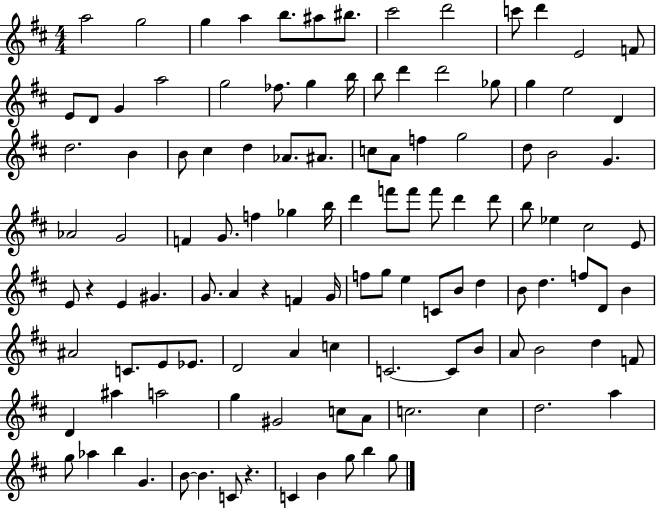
{
  \clef treble
  \numericTimeSignature
  \time 4/4
  \key d \major
  a''2 g''2 | g''4 a''4 b''8. ais''8 bis''8. | cis'''2 d'''2 | c'''8 d'''4 e'2 f'8 | \break e'8 d'8 g'4 a''2 | g''2 fes''8. g''4 b''16 | b''8 d'''4 d'''2 ges''8 | g''4 e''2 d'4 | \break d''2. b'4 | b'8 cis''4 d''4 aes'8. ais'8. | c''8 a'8 f''4 g''2 | d''8 b'2 g'4. | \break aes'2 g'2 | f'4 g'8. f''4 ges''4 b''16 | d'''4 f'''8 f'''8 f'''8 d'''4 d'''8 | b''8 ees''4 cis''2 e'8 | \break e'8 r4 e'4 gis'4. | g'8. a'4 r4 f'4 g'16 | f''8 g''8 e''4 c'8 b'8 d''4 | b'8 d''4. f''8 d'8 b'4 | \break ais'2 c'8. e'8 ees'8. | d'2 a'4 c''4 | c'2.~ c'8 b'8 | a'8 b'2 d''4 f'8 | \break d'4 ais''4 a''2 | g''4 gis'2 c''8 a'8 | c''2. c''4 | d''2. a''4 | \break g''8 aes''4 b''4 g'4. | b'8~ b'4. c'8 r4. | c'4 b'4 g''8 b''4 g''8 | \bar "|."
}